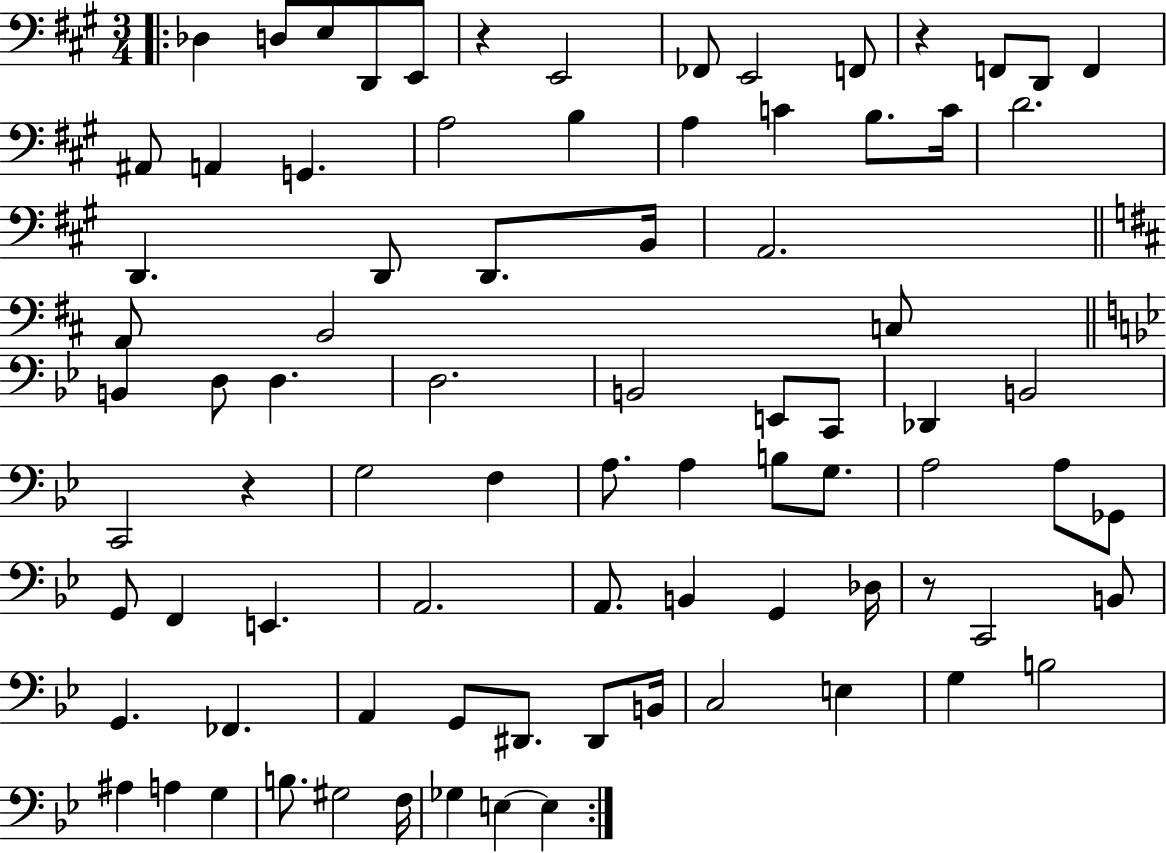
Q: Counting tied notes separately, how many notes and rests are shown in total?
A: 83